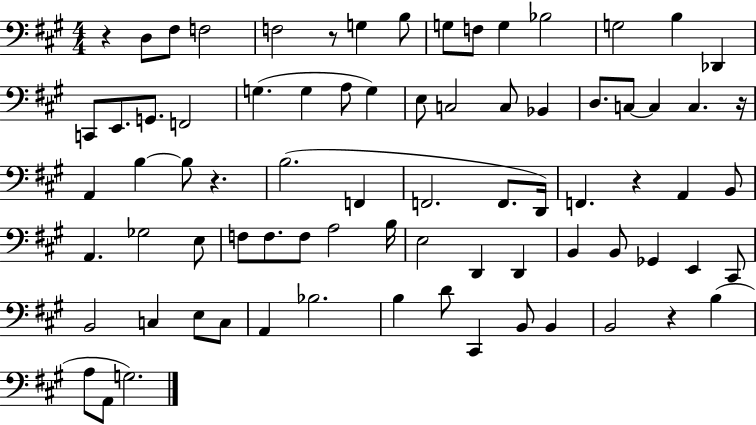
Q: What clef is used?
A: bass